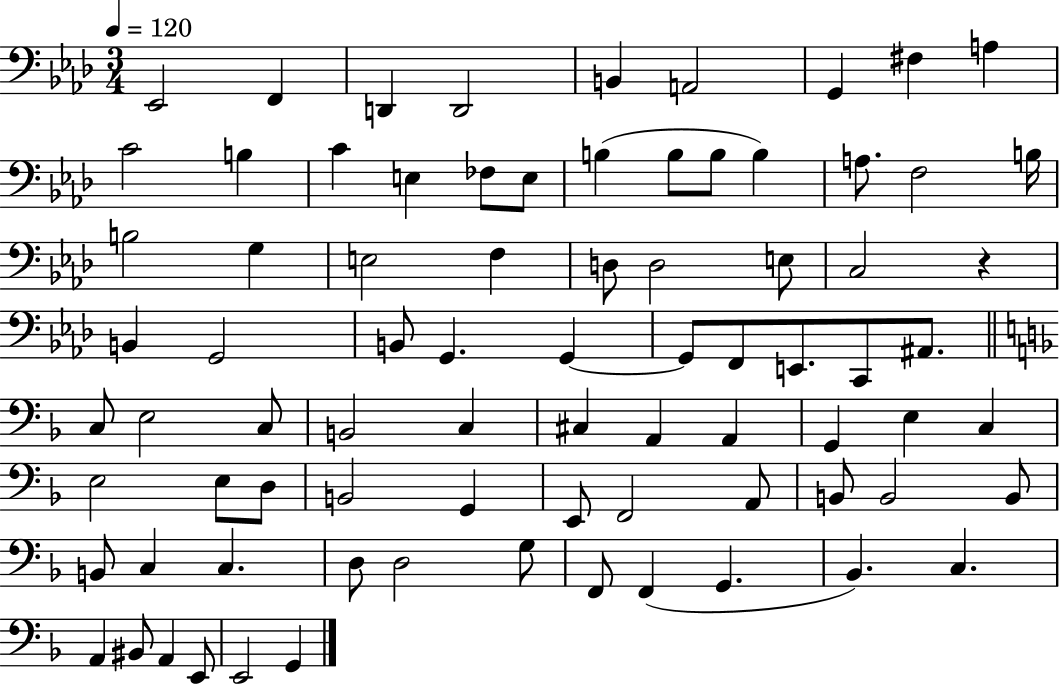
X:1
T:
M:3/4
L:1/8
Q:1/4=120
K:Ab clef=bass
E,,4 F,,2 | =D,,2 =D,,4 | =B,,2 =A,,4 | G,,2 ^F,2 =A,2 |
C4 =B,2 | C2 =E,2 _F, =E, | (=B,2 =B, =B, =B,2) | =A,3/2 F,4 =B,/2 |
=B,4 G,2 | =E,4 F,2 | =D, =D,4 =E, | C,4 z2 |
=B,,2 G,,4 | =B,, G,,3 G,,2- | G,, F,, =E,,3/2 C,, ^A,,3/2 ||
K:F clef=bass
C, E,4 C, | =B,,4 C,2 | ^C,2 A,,2 A,,2 | G,,2 E,2 C,2 |
E,4 E, D, | =B,,4 G,,2 | E,, F,,4 A,, | =B,, =B,,4 =B,, |
=B,, C,2 C,3 | D, D,4 G, | F,, (F,,2 G,,3 | B,,3) C,3 |
A,,2 ^B,, A,,2 E,, | E,,4 G,,2 |]